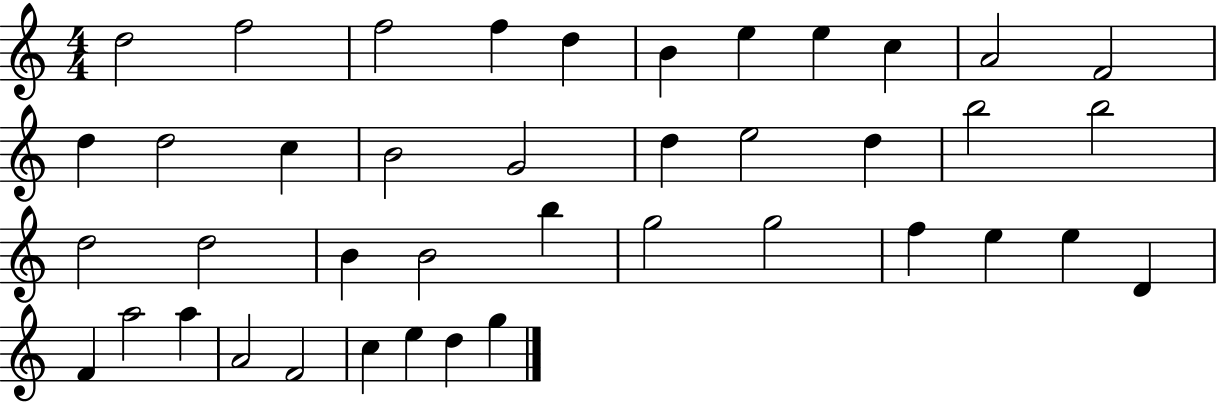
{
  \clef treble
  \numericTimeSignature
  \time 4/4
  \key c \major
  d''2 f''2 | f''2 f''4 d''4 | b'4 e''4 e''4 c''4 | a'2 f'2 | \break d''4 d''2 c''4 | b'2 g'2 | d''4 e''2 d''4 | b''2 b''2 | \break d''2 d''2 | b'4 b'2 b''4 | g''2 g''2 | f''4 e''4 e''4 d'4 | \break f'4 a''2 a''4 | a'2 f'2 | c''4 e''4 d''4 g''4 | \bar "|."
}